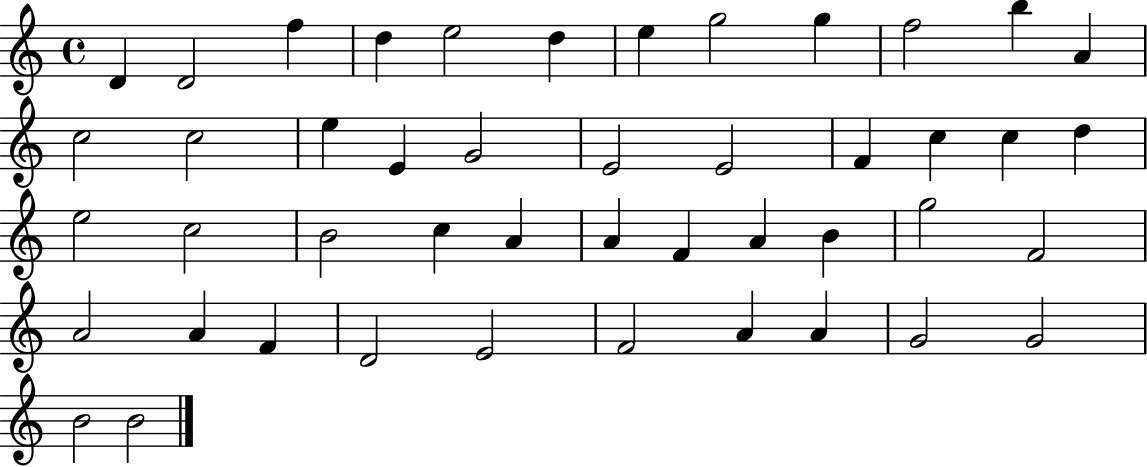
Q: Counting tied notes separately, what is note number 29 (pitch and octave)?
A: A4